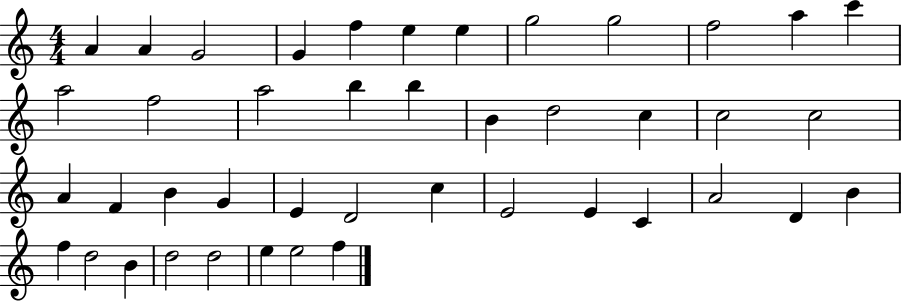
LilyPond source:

{
  \clef treble
  \numericTimeSignature
  \time 4/4
  \key c \major
  a'4 a'4 g'2 | g'4 f''4 e''4 e''4 | g''2 g''2 | f''2 a''4 c'''4 | \break a''2 f''2 | a''2 b''4 b''4 | b'4 d''2 c''4 | c''2 c''2 | \break a'4 f'4 b'4 g'4 | e'4 d'2 c''4 | e'2 e'4 c'4 | a'2 d'4 b'4 | \break f''4 d''2 b'4 | d''2 d''2 | e''4 e''2 f''4 | \bar "|."
}